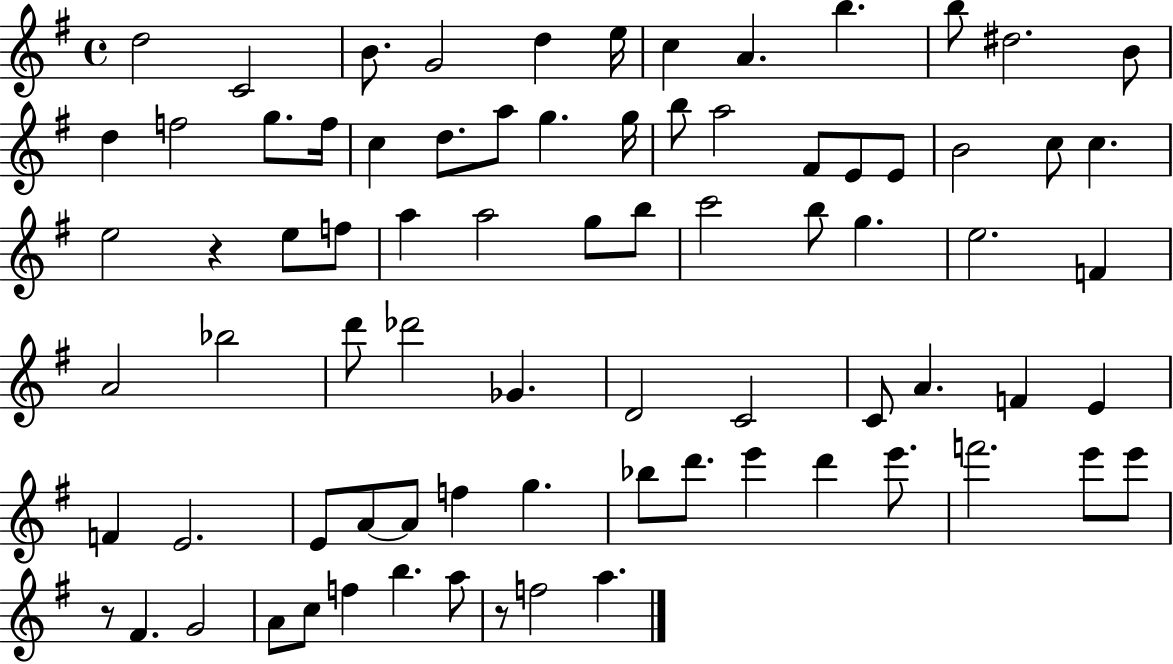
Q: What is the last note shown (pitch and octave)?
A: A5